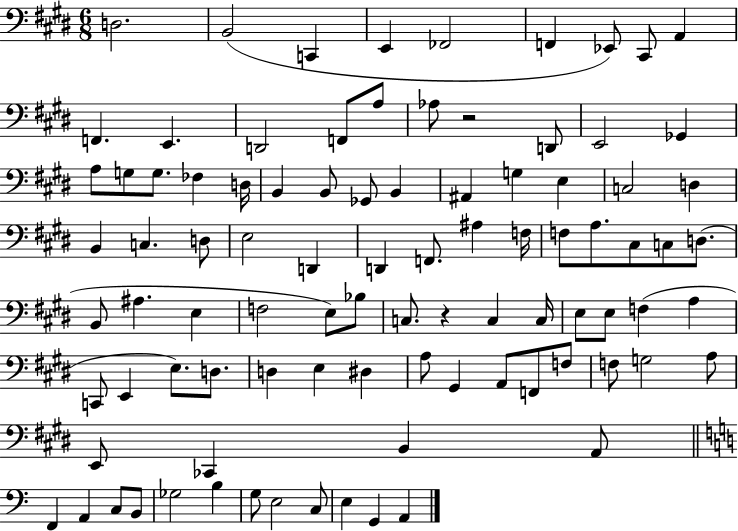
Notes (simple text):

D3/h. B2/h C2/q E2/q Fb2/h F2/q Eb2/e C#2/e A2/q F2/q. E2/q. D2/h F2/e A3/e Ab3/e R/h D2/e E2/h Gb2/q A3/e G3/e G3/e. Fb3/q D3/s B2/q B2/e Gb2/e B2/q A#2/q G3/q E3/q C3/h D3/q B2/q C3/q. D3/e E3/h D2/q D2/q F2/e. A#3/q F3/s F3/e A3/e. C#3/e C3/e D3/e. B2/e A#3/q. E3/q F3/h E3/e Bb3/e C3/e. R/q C3/q C3/s E3/e E3/e F3/q A3/q C2/e E2/q E3/e. D3/e. D3/q E3/q D#3/q A3/e G#2/q A2/e F2/e F3/e F3/e G3/h A3/e E2/e Cb2/q B2/q A2/e F2/q A2/q C3/e B2/e Gb3/h B3/q G3/e E3/h C3/e E3/q G2/q A2/q